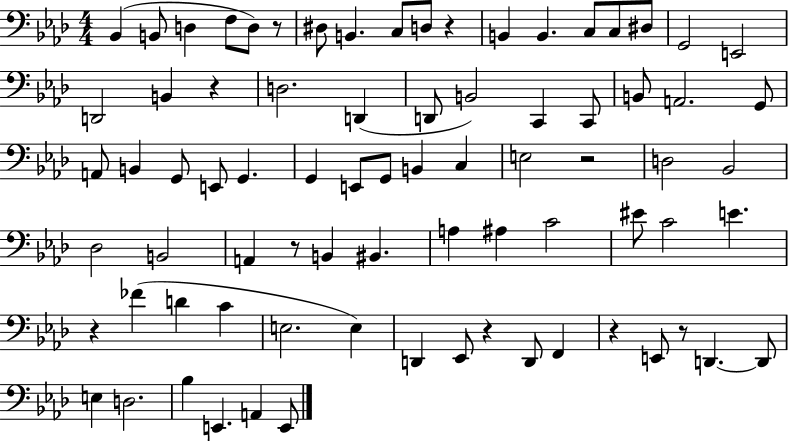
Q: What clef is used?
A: bass